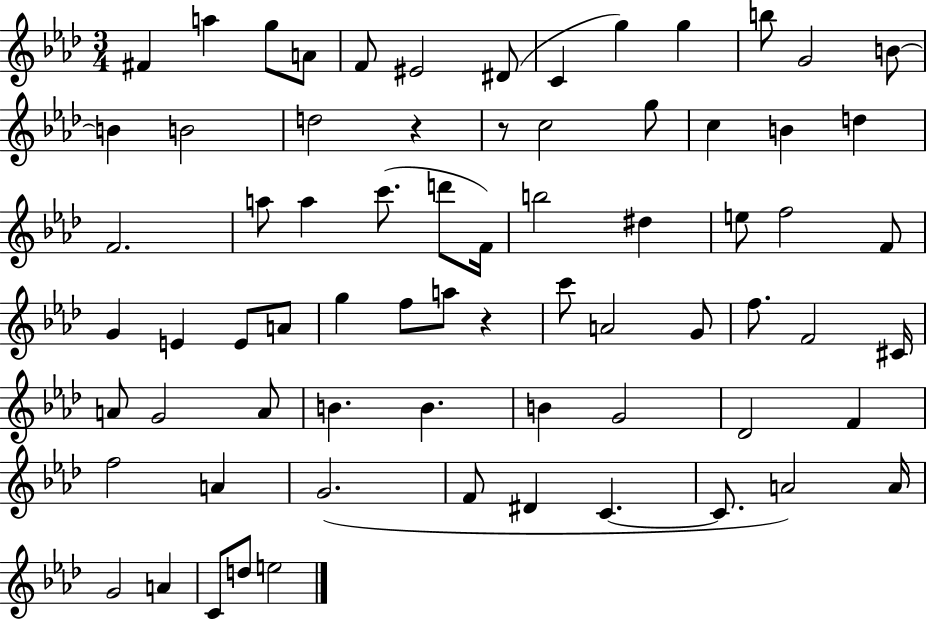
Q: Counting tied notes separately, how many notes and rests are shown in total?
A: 71